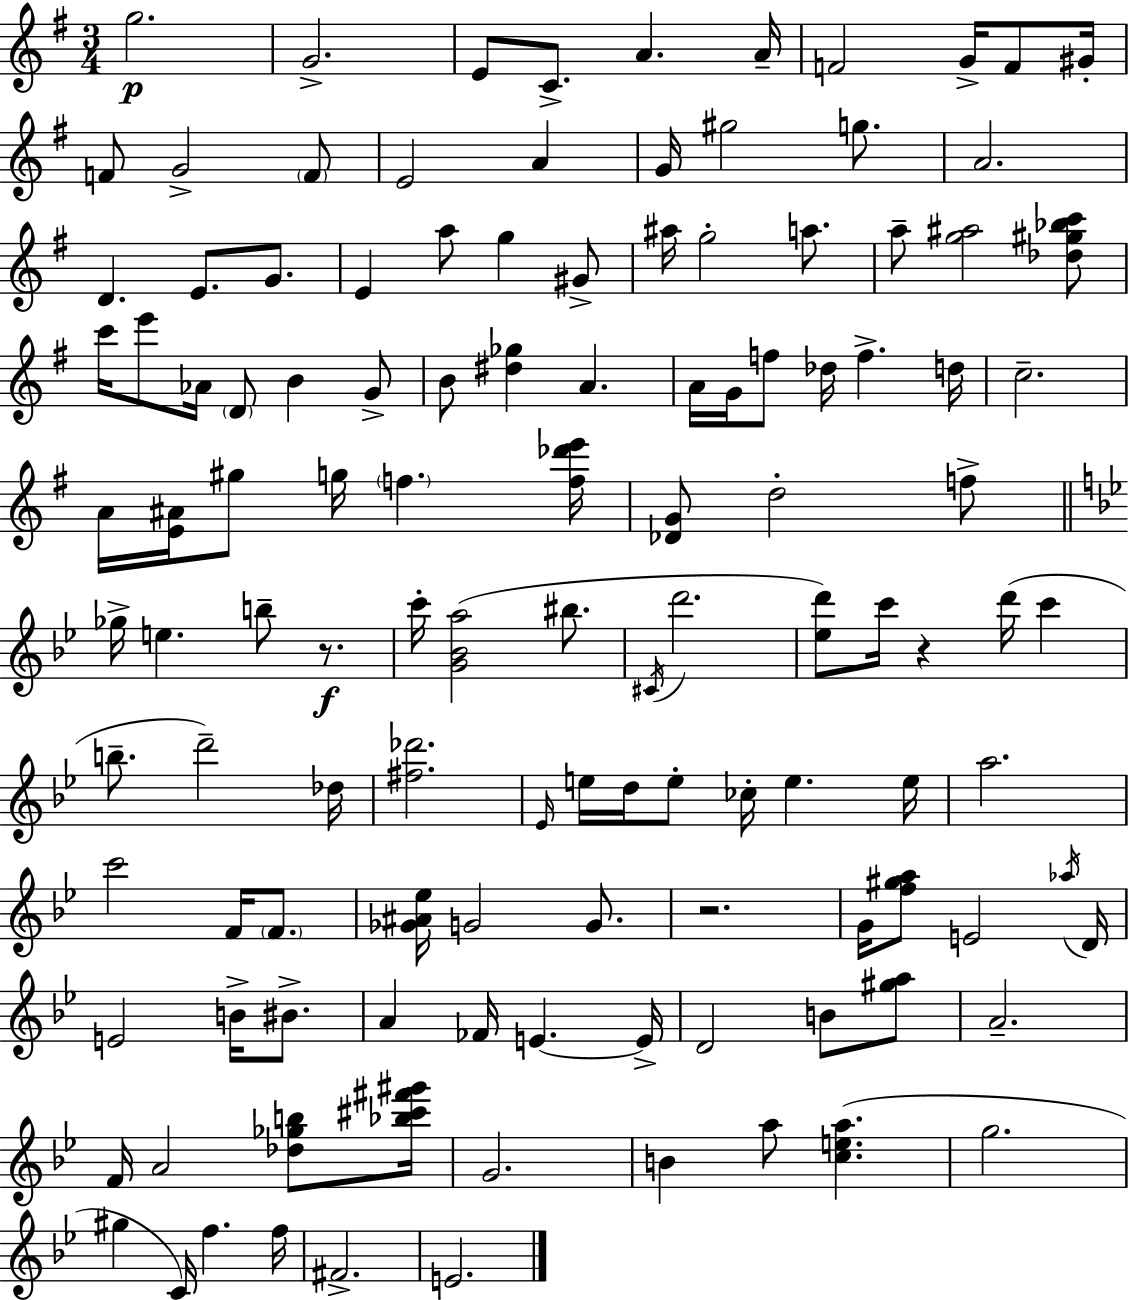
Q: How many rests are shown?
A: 3